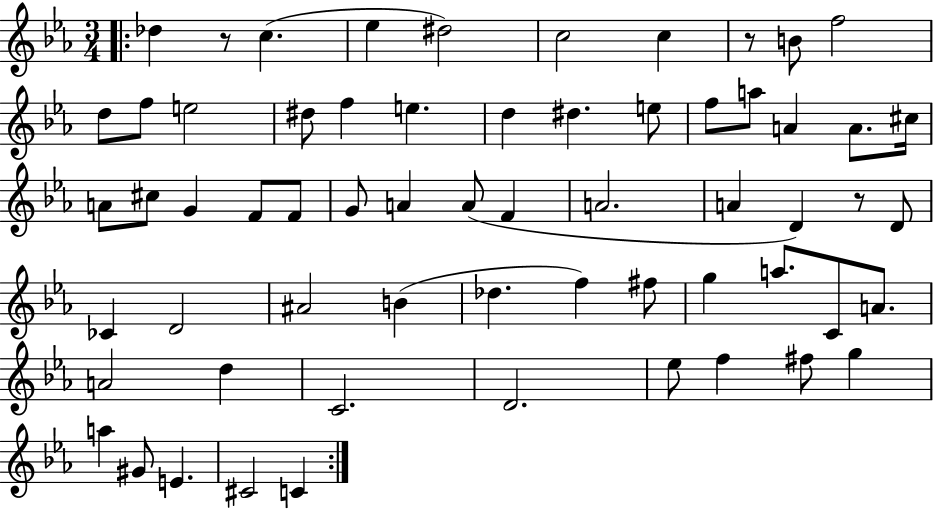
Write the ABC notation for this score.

X:1
T:
M:3/4
L:1/8
K:Eb
|: _d2 z (c3 | e2 ^d4) | c4 c2 | z =B f4 |
d f =e4 | ^d f2 =e3 | d2 ^d3 =e | f =a =A2 =A3/2 ^c/2 |
=A ^c G2 F F | G =A2 (=A F2 | =A6 | =A2 D2) z D |
_C2 D4 | ^A4 (=B2 | _d3 f2) ^f | g2 =a3/2 C =A3/2 |
=A4 d2 | C6 | D6 | e f2 ^f g2 |
=a2 ^G =E3 | ^C4 =C2 :|